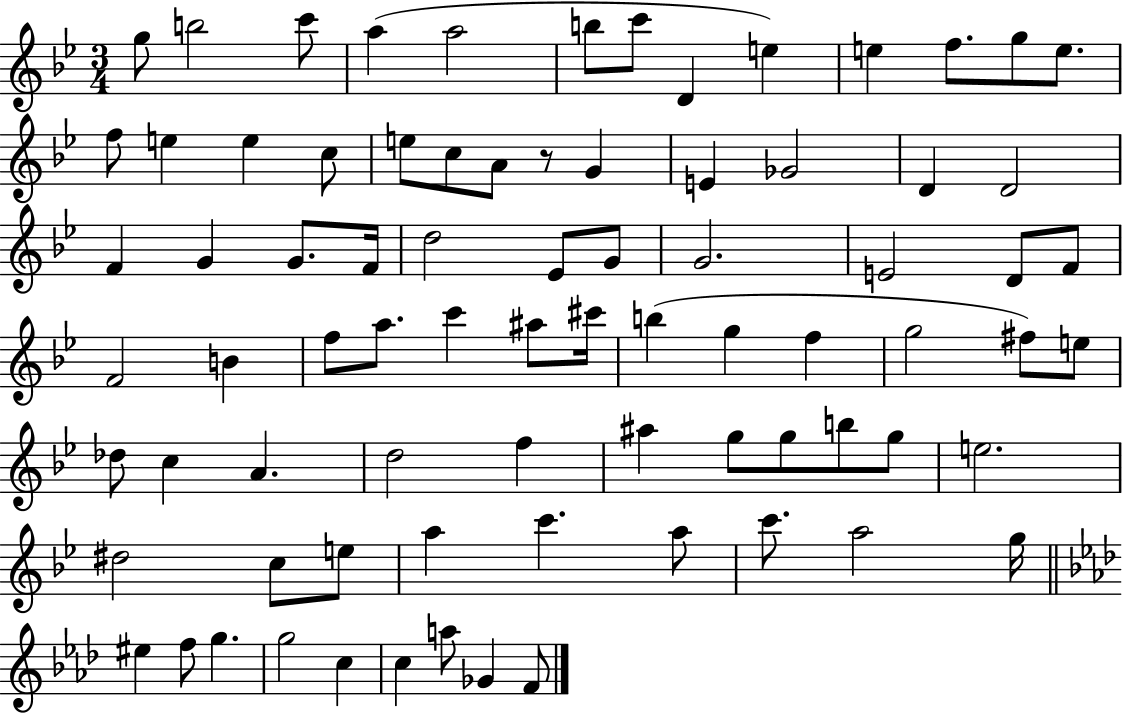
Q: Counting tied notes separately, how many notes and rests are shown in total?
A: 79